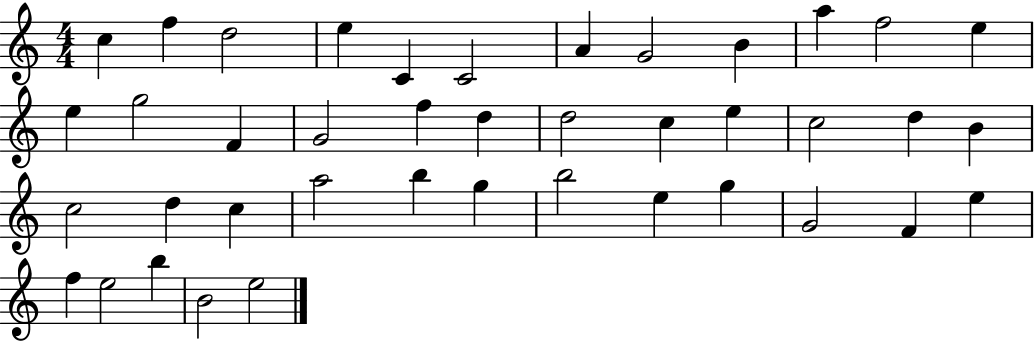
X:1
T:
M:4/4
L:1/8
K:C
c2 f2 d4 | e2 C2 C4 | A2 G4 B2 | a2 f4 e2 |
e2 g4 F2 | G4 f2 d2 | d4 c2 e2 | c4 d2 B2 |
c4 d2 c2 | a4 b2 g2 | b4 e2 g2 | G4 F2 e2 |
f2 e4 b2 | B4 e4 |]